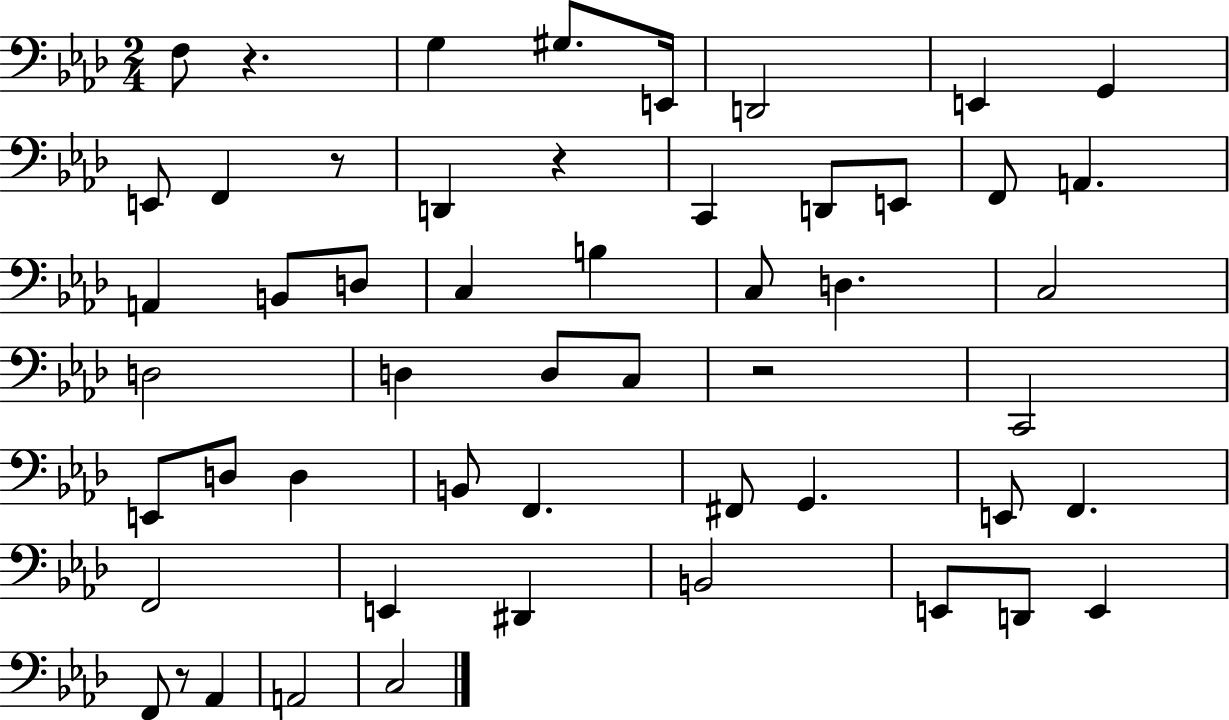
{
  \clef bass
  \numericTimeSignature
  \time 2/4
  \key aes \major
  f8 r4. | g4 gis8. e,16 | d,2 | e,4 g,4 | \break e,8 f,4 r8 | d,4 r4 | c,4 d,8 e,8 | f,8 a,4. | \break a,4 b,8 d8 | c4 b4 | c8 d4. | c2 | \break d2 | d4 d8 c8 | r2 | c,2 | \break e,8 d8 d4 | b,8 f,4. | fis,8 g,4. | e,8 f,4. | \break f,2 | e,4 dis,4 | b,2 | e,8 d,8 e,4 | \break f,8 r8 aes,4 | a,2 | c2 | \bar "|."
}